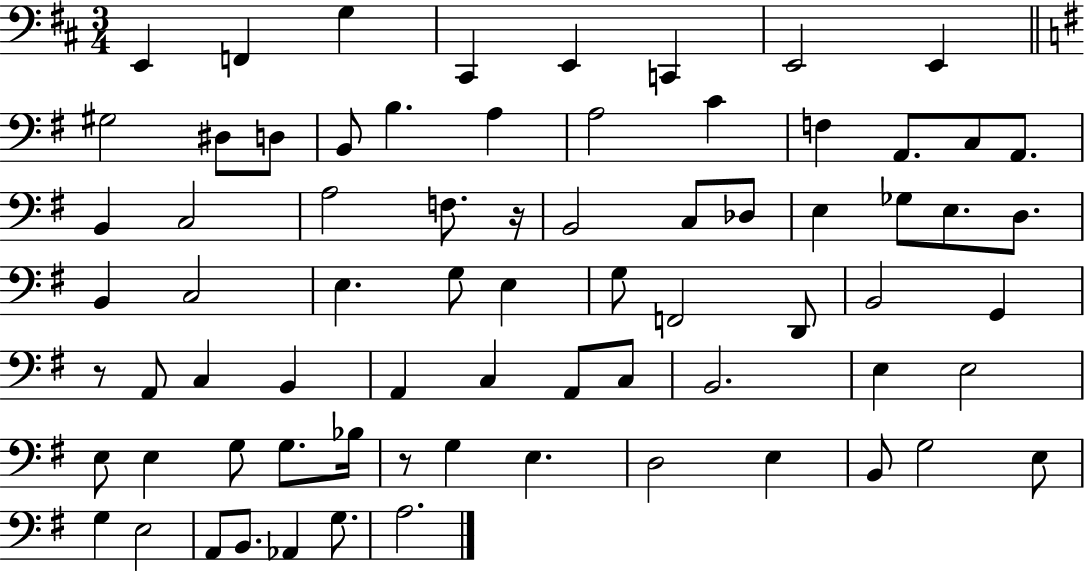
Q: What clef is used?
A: bass